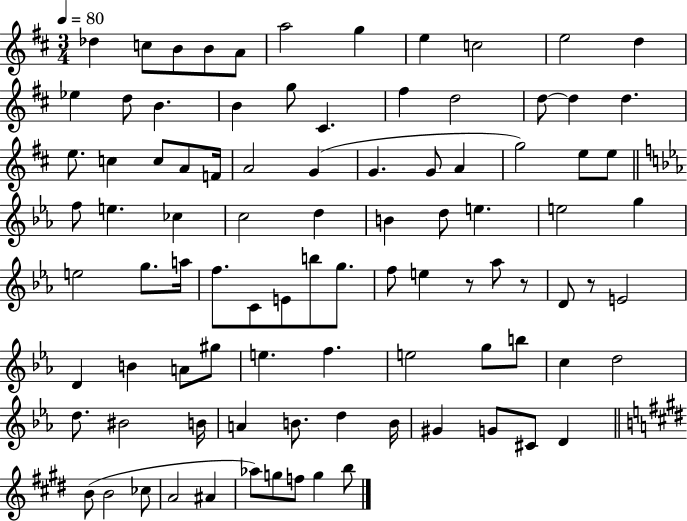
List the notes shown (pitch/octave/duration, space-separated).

Db5/q C5/e B4/e B4/e A4/e A5/h G5/q E5/q C5/h E5/h D5/q Eb5/q D5/e B4/q. B4/q G5/e C#4/q. F#5/q D5/h D5/e D5/q D5/q. E5/e. C5/q C5/e A4/e F4/s A4/h G4/q G4/q. G4/e A4/q G5/h E5/e E5/e F5/e E5/q. Cb5/q C5/h D5/q B4/q D5/e E5/q. E5/h G5/q E5/h G5/e. A5/s F5/e. C4/e E4/e B5/e G5/e. F5/e E5/q R/e Ab5/e R/e D4/e R/e E4/h D4/q B4/q A4/e G#5/e E5/q. F5/q. E5/h G5/e B5/e C5/q D5/h D5/e. B#4/h B4/s A4/q B4/e. D5/q B4/s G#4/q G4/e C#4/e D4/q B4/e B4/h Cb5/e A4/h A#4/q Ab5/e G5/e F5/e G5/q B5/e